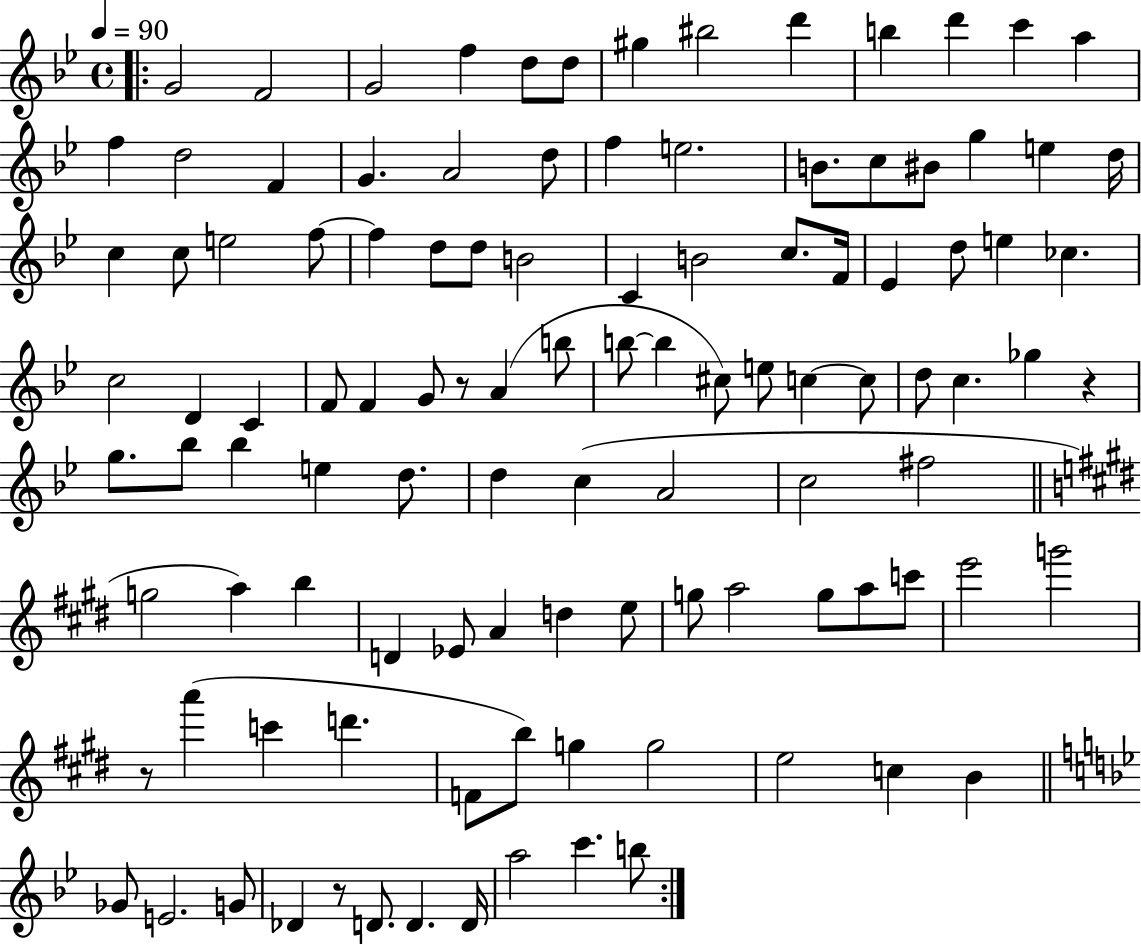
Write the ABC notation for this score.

X:1
T:
M:C
L:1/8
Q:1/4=90
K:Bb
|: G4 F4 | G4 f2 d d | ^g2 ^b4 d'2 | =b2 d'2 c'2 a2 |
f2 d4 F2 | G3 A4 d | f2 =e6 | =B3/2 c ^B g2 =e2 d/2 |
c2 c =e4 f- | f2 d d =B4 | C2 =B4 c3/2 F/2 | E2 d =e2 _c3 |
c4 D2 C2 | F F2 G z (A2 =b | =b- =b2 ^c) =e =c2- =c | d c3 _g2 z2 |
g3/2 b b2 =e2 d3/2 | d2 (c2 A4 | c4 ^f4 ||
K:E
=g4 a2) b2 | =D2 _E A2 =d2 =e | =g a4 =g a =c' | e'4 =g'4 |
z (a'2 =c'2 =d'3 | =F b) =g2 =g4 | e4 =c2 B2 ||
K:Gm
_G =E6 =G | _D2 z =D3/2 =D3 =D/2 | a4 c'3 =b :|